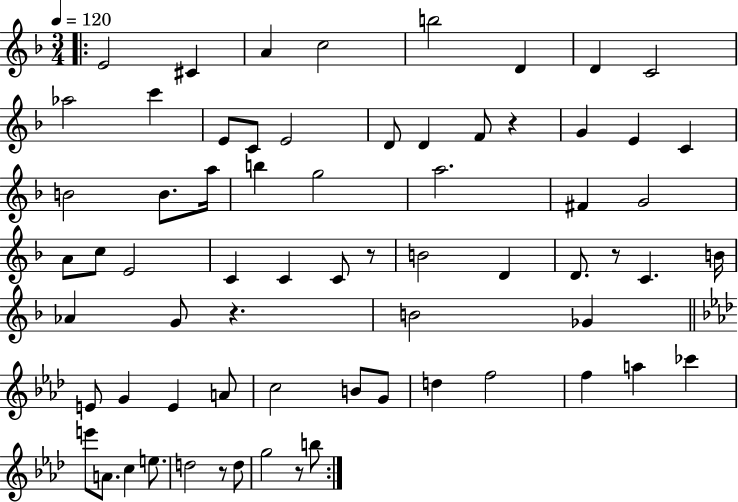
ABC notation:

X:1
T:
M:3/4
L:1/8
Q:1/4=120
K:F
|: E4 ^C2 | A2 c4 | =b4 D2 | D2 C4 |
_a4 c'2 | E C E4 | D D2 F z2 | G2 E2 C2 |
=B4 =B3/2 a/2 | =b2 g4 | a6 | ^F2 G4 |
A c E4 | C2 C2 C z | =B4 D2 | D3/2 z C3 =B/2 |
_A2 G z3 | =B4 _G2 ||
K:Fm
=E G2 =E2 =A | c4 =B G | =d2 f4 | f2 =a2 _c'2 |
=e' =A3/2 c2 =e3/2 | =d4 z =d | g4 z =b :|